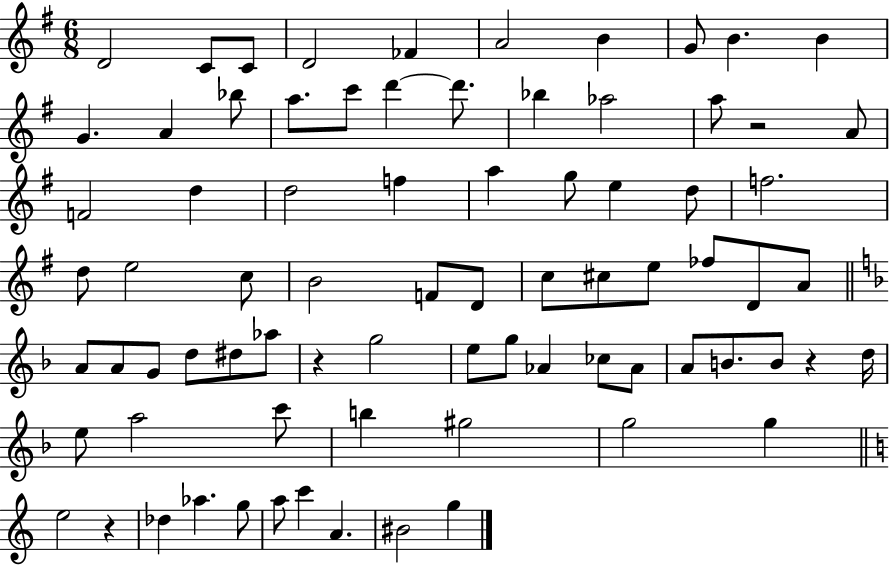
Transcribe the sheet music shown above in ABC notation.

X:1
T:
M:6/8
L:1/8
K:G
D4 C C | D4 _F2 | A4 B2 | G B3 B2 |
G3 A2 _b | a3/2 c' d'2- d'3/2 | _b2 _a4 | a z4 A |
=F4 d2 | d4 =f2 | a2 g e2 d | =f6 |
d e4 c | B4 =F D | c ^c e _f D A ||
K:F
A A G d ^d _a | z2 g4 | e g _A2 _c _A | A =B3/2 =B z2 d/2 |
e a4 c' | =b2 ^g4 | g4 g2 ||
K:Am
e4 z2 | _d2 _a3 g | a c'2 A3 | ^B4 g2 |]